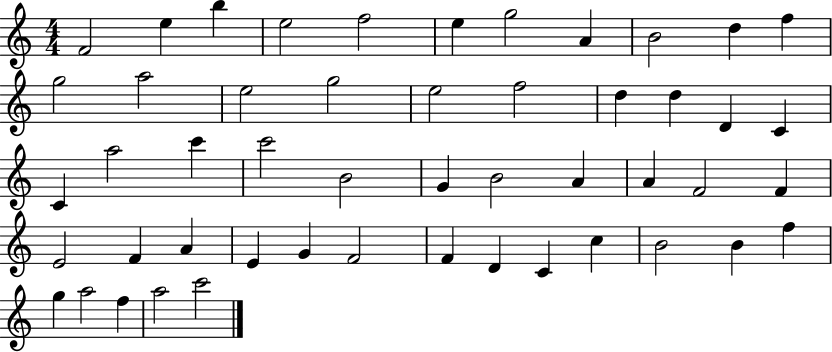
{
  \clef treble
  \numericTimeSignature
  \time 4/4
  \key c \major
  f'2 e''4 b''4 | e''2 f''2 | e''4 g''2 a'4 | b'2 d''4 f''4 | \break g''2 a''2 | e''2 g''2 | e''2 f''2 | d''4 d''4 d'4 c'4 | \break c'4 a''2 c'''4 | c'''2 b'2 | g'4 b'2 a'4 | a'4 f'2 f'4 | \break e'2 f'4 a'4 | e'4 g'4 f'2 | f'4 d'4 c'4 c''4 | b'2 b'4 f''4 | \break g''4 a''2 f''4 | a''2 c'''2 | \bar "|."
}